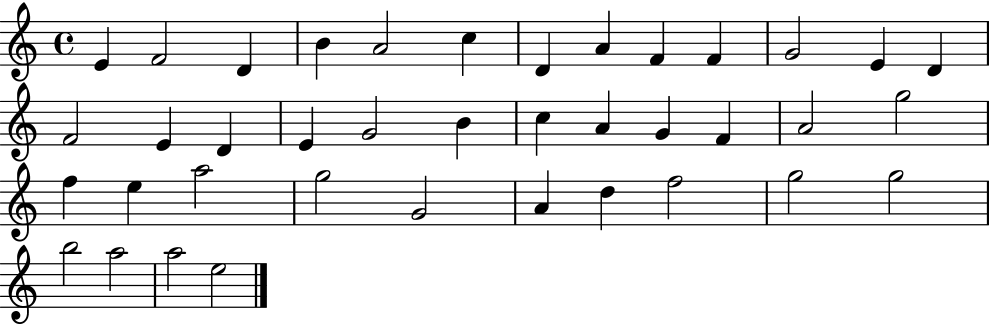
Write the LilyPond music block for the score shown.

{
  \clef treble
  \time 4/4
  \defaultTimeSignature
  \key c \major
  e'4 f'2 d'4 | b'4 a'2 c''4 | d'4 a'4 f'4 f'4 | g'2 e'4 d'4 | \break f'2 e'4 d'4 | e'4 g'2 b'4 | c''4 a'4 g'4 f'4 | a'2 g''2 | \break f''4 e''4 a''2 | g''2 g'2 | a'4 d''4 f''2 | g''2 g''2 | \break b''2 a''2 | a''2 e''2 | \bar "|."
}